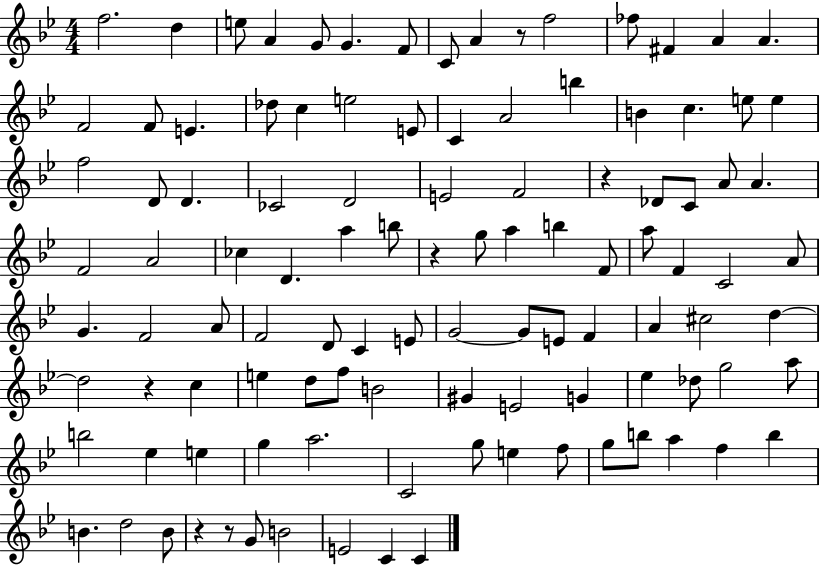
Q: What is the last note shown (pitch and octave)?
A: C4